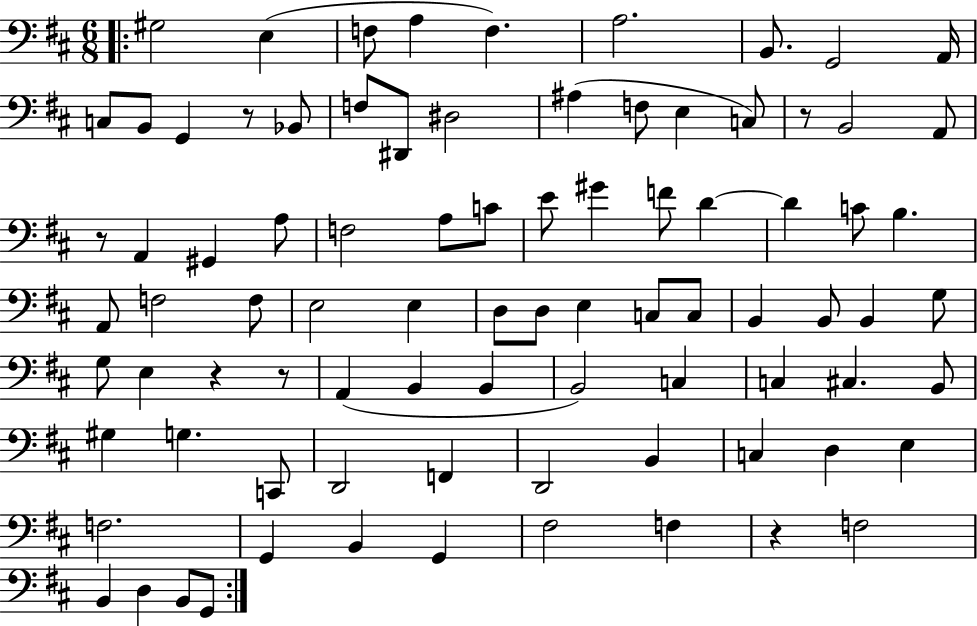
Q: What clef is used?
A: bass